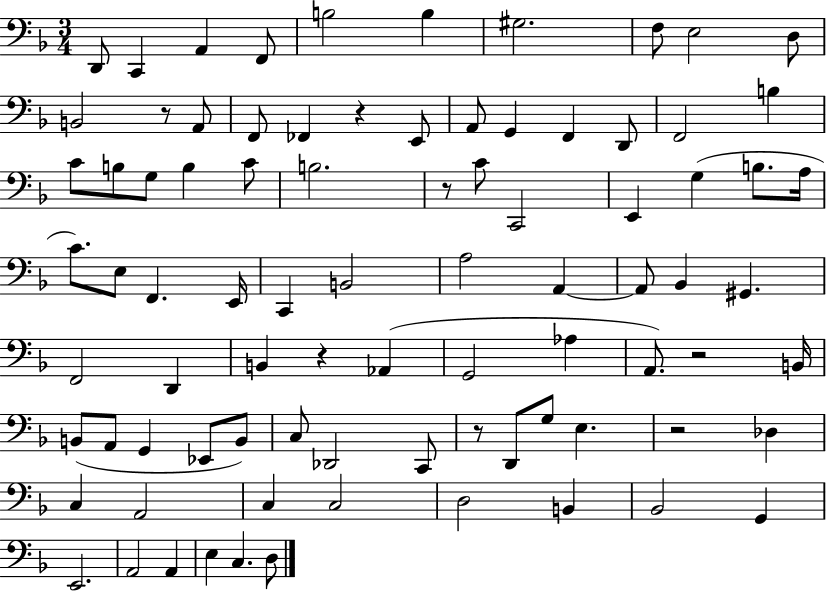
{
  \clef bass
  \numericTimeSignature
  \time 3/4
  \key f \major
  d,8 c,4 a,4 f,8 | b2 b4 | gis2. | f8 e2 d8 | \break b,2 r8 a,8 | f,8 fes,4 r4 e,8 | a,8 g,4 f,4 d,8 | f,2 b4 | \break c'8 b8 g8 b4 c'8 | b2. | r8 c'8 c,2 | e,4 g4( b8. a16 | \break c'8.) e8 f,4. e,16 | c,4 b,2 | a2 a,4~ | a,8 bes,4 gis,4. | \break f,2 d,4 | b,4 r4 aes,4( | g,2 aes4 | a,8.) r2 b,16 | \break b,8( a,8 g,4 ees,8 b,8) | c8 des,2 c,8 | r8 d,8 g8 e4. | r2 des4 | \break c4 a,2 | c4 c2 | d2 b,4 | bes,2 g,4 | \break e,2. | a,2 a,4 | e4 c4. d8 | \bar "|."
}